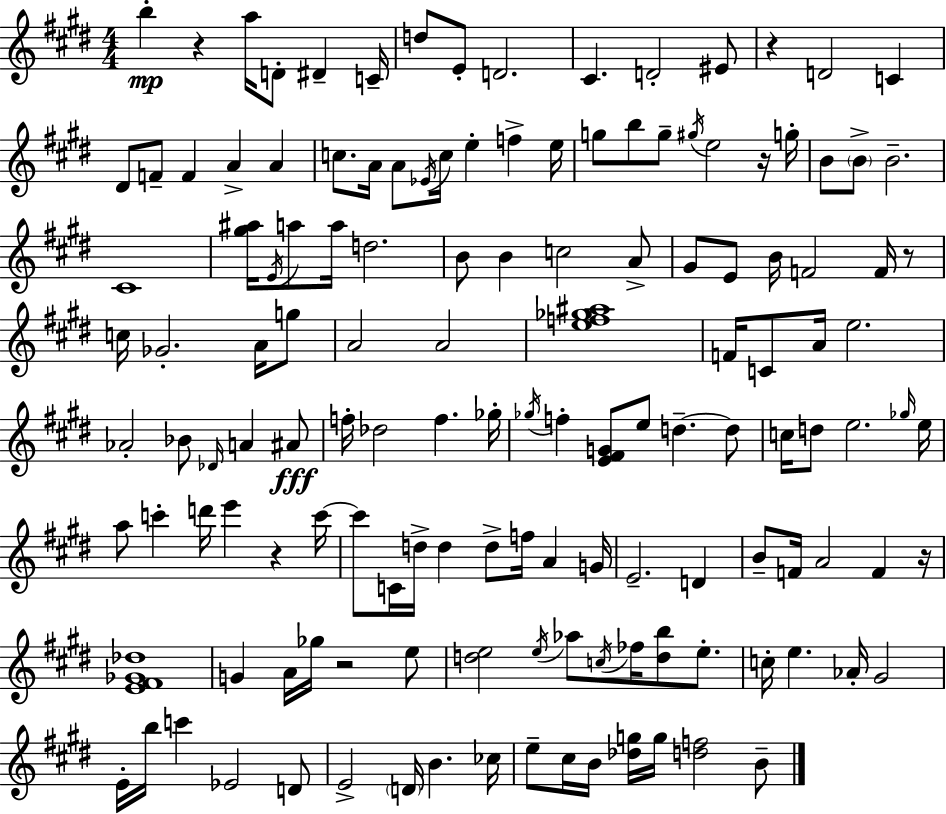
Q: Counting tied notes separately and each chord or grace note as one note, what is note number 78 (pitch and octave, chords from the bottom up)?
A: D5